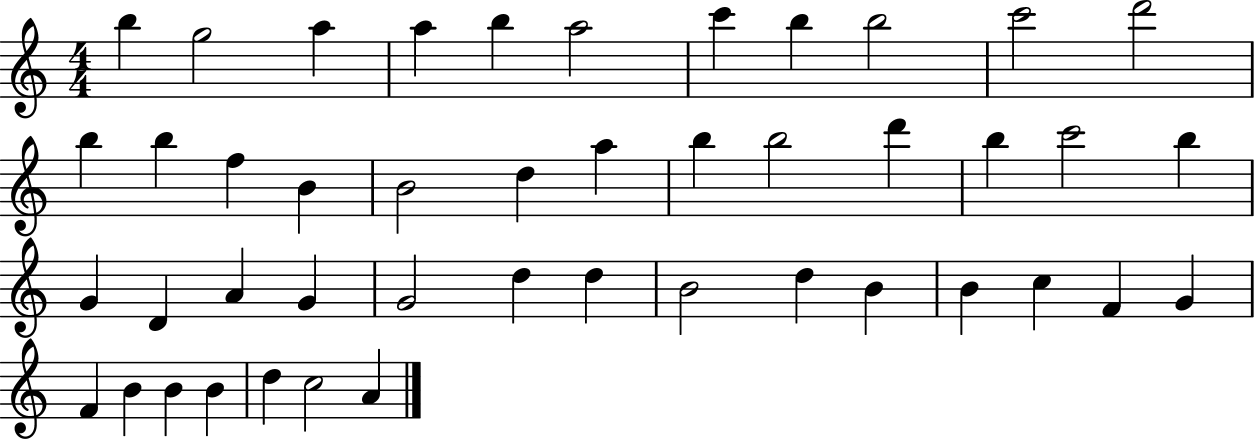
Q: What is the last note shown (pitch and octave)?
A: A4